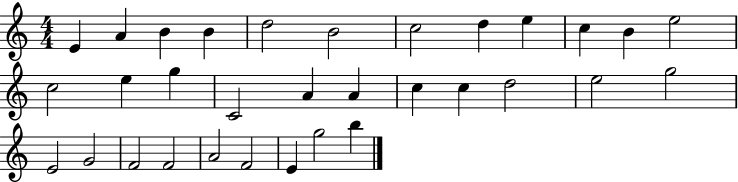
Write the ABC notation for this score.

X:1
T:
M:4/4
L:1/8
K:C
E2 A2 B2 B2 | d4 B4 | c4 d2 e2 | c2 B2 e4 |
c4 e2 g2 | C4 A2 A2 | c2 c2 d4 | e4 g4 |
E4 G4 | F4 F4 | A4 F4 | E2 g4 b2 |]